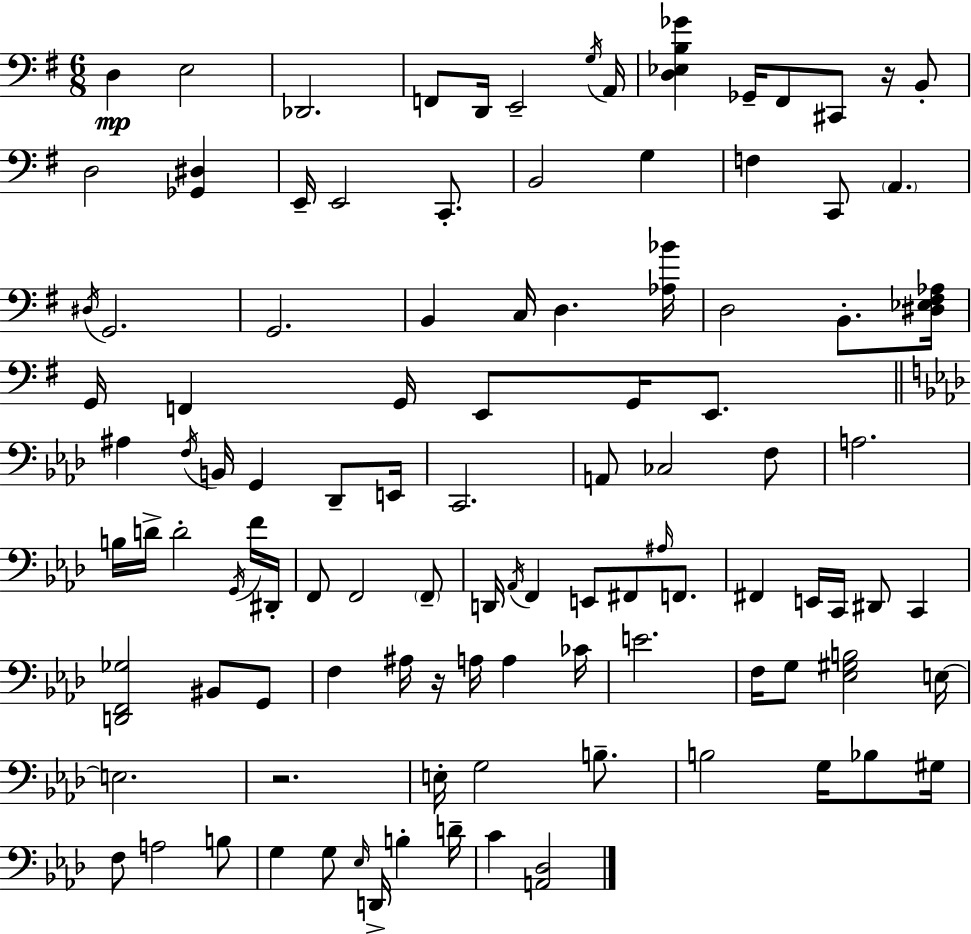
X:1
T:
M:6/8
L:1/8
K:Em clef=bass
!mp!D,2 E,4 | _D,,6 | =F,, D,,/2 !tenuto!E,,4 {/G,/2} A,,/2 | [D,_E,B,_G]2 !tenuto!_G,,/2 F,, ^C,, z/2 .B,, |
D,4 [_G,,^D,]2 | !tenuto!E,,/2 E,,4 .C,,3/2 | B,,4 G,2 | =F,2 C,, A,,3 |
{/^D,/2} G,,6 | G,,6 | B,,2 C,/2 D,3 [_A,_B]/2 | D,4 .B,,3/2 [^D,_E,F,_A,]/2 |
G,,/2 =F,,2 G,,/2 E,, G,,/2 E,,3/2 ||
K:Ab clef=bass
^A,2 {/F,/2} =B,,/2 G,,2 !tenuto!D,, =E,,/2 | C,,6 | =A,, _C,4 F, | =A,6 |
=B,/2 !accent!=D/2 .=D4 {/G,,/2} F/2 .^D,,/2 | F,, F,,4 !tenuto!F,, | =D,,/2 {/A,,/2} F,,2 =E,, ^F,, {^A,/2} =F,,3/2 | ^F,,2 =E,,/2 C,,/2 ^D,, C,,2 |
[=D,,F,,_G,]4 ^B,, =G,, | F,2 ^A,/2 z/2 =A,/2 =A,2 _C/2 | =E6 | F,/2 G, [E,^G,=B,]4 =E,/2- |
=E,6 | z6 | .=E,/2 G,4 !tenuto!=B,3/2 | =B,4 G,/2 _B, ^G,/2 |
F, =A,4 =B, | G,2 G, {E,/2} !accent!=D,,/2 .=B,2 !tenuto!=D/2 | C2 [=A,,D,]4 |]